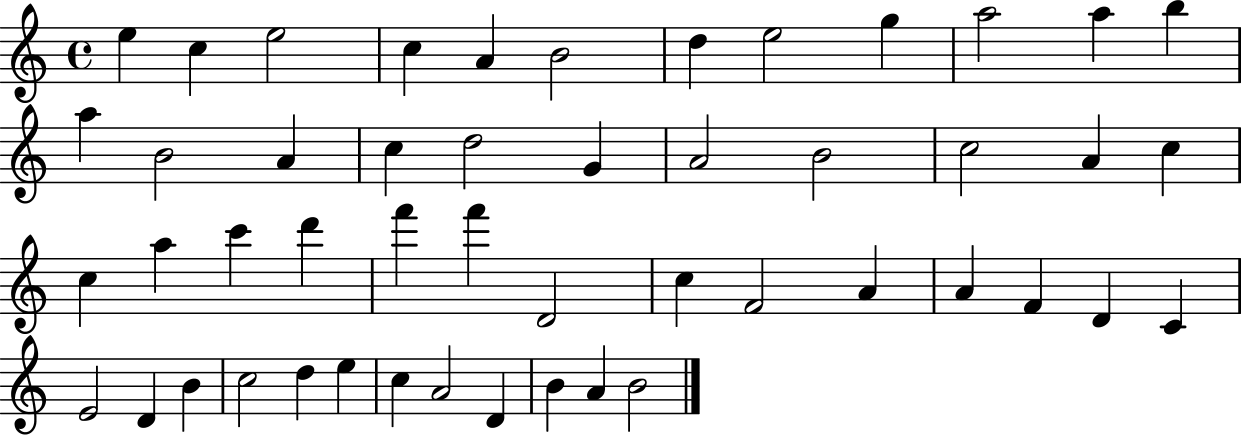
{
  \clef treble
  \time 4/4
  \defaultTimeSignature
  \key c \major
  e''4 c''4 e''2 | c''4 a'4 b'2 | d''4 e''2 g''4 | a''2 a''4 b''4 | \break a''4 b'2 a'4 | c''4 d''2 g'4 | a'2 b'2 | c''2 a'4 c''4 | \break c''4 a''4 c'''4 d'''4 | f'''4 f'''4 d'2 | c''4 f'2 a'4 | a'4 f'4 d'4 c'4 | \break e'2 d'4 b'4 | c''2 d''4 e''4 | c''4 a'2 d'4 | b'4 a'4 b'2 | \break \bar "|."
}